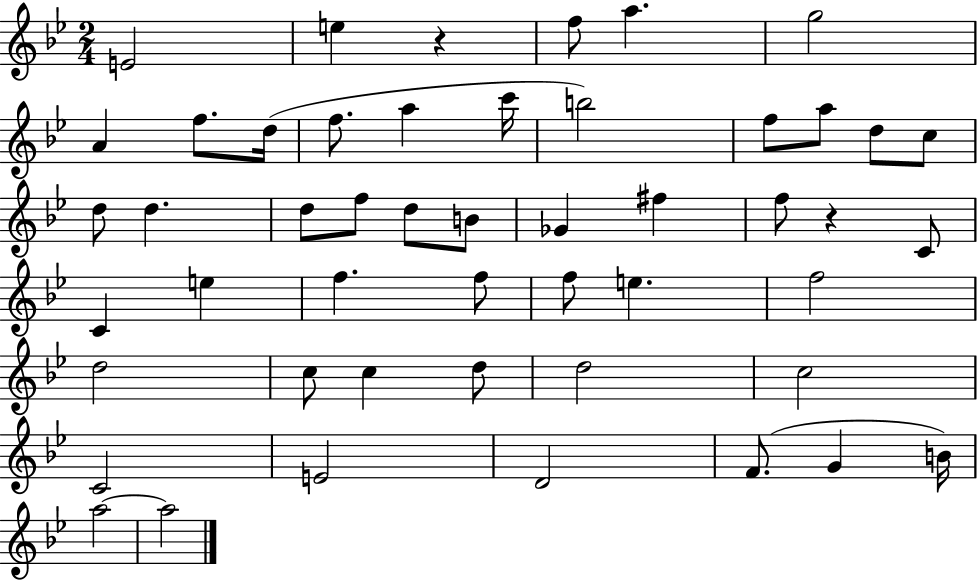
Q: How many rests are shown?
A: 2